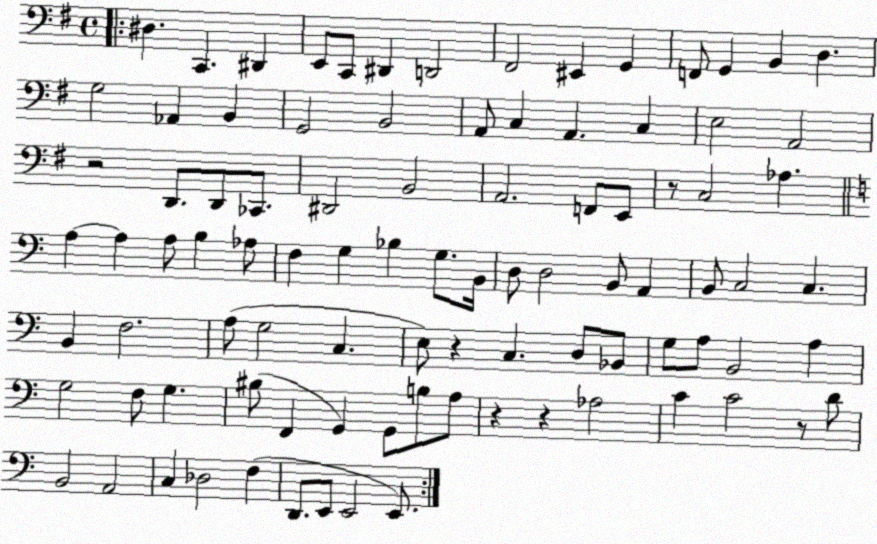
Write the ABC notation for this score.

X:1
T:
M:C
L:1/8
K:G clef=bass
|: ^D,3 C,,3 ^D,,2 | E,, C,, ^D,,2 =D,,4 | F,,4 ^E,,2 G,,2 | =F,, G,,2 B,,2 D,3 |
G,4 _A,,2 B,,2 | G,,4 B,,4 | A,, C,2 A,,3 C,2 | E,4 A,,4 |
z4 D,,3/2 D,, _C,,3/2 | ^D,,4 B,,4 | A,,6 =F,, E,, | z C,4 _A,3 ||
K:C clef=bass
A,2- A,2 A, B,2 _A, | F,2 G,2 _B,2 G,3/2 =B,,/2 | D, D,4 B,, A,,2 | B,, C,4 C,3 |
B,,2 F,6 | (A, G,4 C,3 | E,) z2 C,3 D, _B,, | G, A, B,,4 A,2 |
G,4 F, G,3 | (^B, F,,2 G,,2) G,, =B, A, | z2 z2 _A,4 | C2 C4 z D |
B,,4 A,,4 | C,2 _D,4 (F,2 | D,,3/2 E,, E,,4 E,,3/2) :|